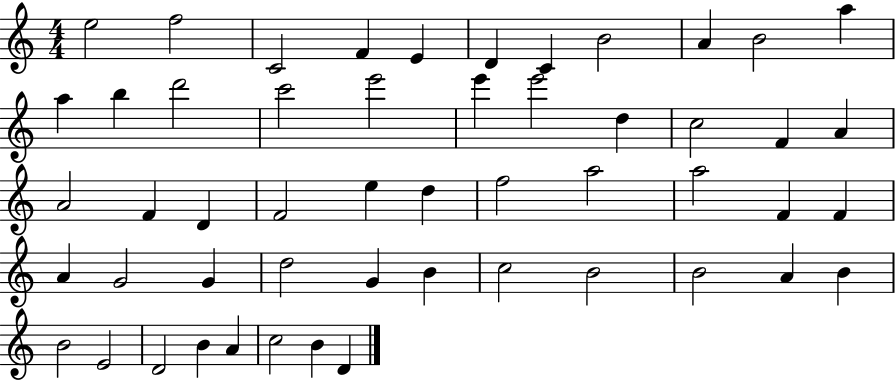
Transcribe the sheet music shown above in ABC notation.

X:1
T:
M:4/4
L:1/8
K:C
e4 f4 | C4 F2 E2 | D2 C2 B4 | A2 B4 a2 |
a2 b2 d'4 | c'4 e'4 | e'2 e'4 d2 | c4 F2 A2 |
A4 F2 D2 | F4 e2 d2 | f4 a4 | a4 F2 F2 |
A2 G4 G2 | d4 G2 B2 | c4 B4 | B4 A2 B2 |
B4 E4 | D4 B2 A2 | c4 B2 D2 |]